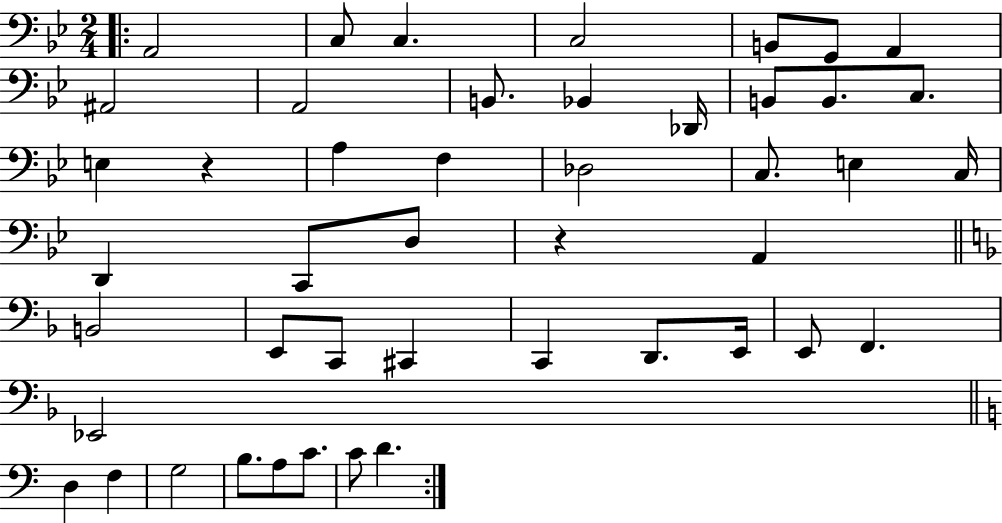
{
  \clef bass
  \numericTimeSignature
  \time 2/4
  \key bes \major
  \repeat volta 2 { \bar ".|:" a,2 | c8 c4. | c2 | b,8 g,8 a,4 | \break ais,2 | a,2 | b,8. bes,4 des,16 | b,8 b,8. c8. | \break e4 r4 | a4 f4 | des2 | c8. e4 c16 | \break d,4 c,8 d8 | r4 a,4 | \bar "||" \break \key f \major b,2 | e,8 c,8 cis,4 | c,4 d,8. e,16 | e,8 f,4. | \break ees,2 | \bar "||" \break \key c \major d4 f4 | g2 | b8. a8 c'8. | c'8 d'4. | \break }
}